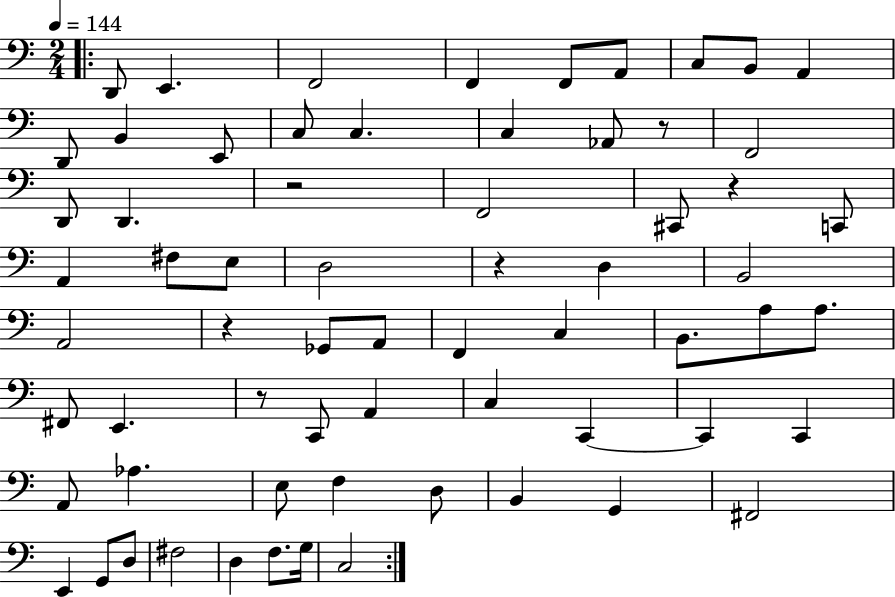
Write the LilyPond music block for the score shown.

{
  \clef bass
  \numericTimeSignature
  \time 2/4
  \key c \major
  \tempo 4 = 144
  \repeat volta 2 { \bar ".|:" d,8 e,4. | f,2 | f,4 f,8 a,8 | c8 b,8 a,4 | \break d,8 b,4 e,8 | c8 c4. | c4 aes,8 r8 | f,2 | \break d,8 d,4. | r2 | f,2 | cis,8 r4 c,8 | \break a,4 fis8 e8 | d2 | r4 d4 | b,2 | \break a,2 | r4 ges,8 a,8 | f,4 c4 | b,8. a8 a8. | \break fis,8 e,4. | r8 c,8 a,4 | c4 c,4~ | c,4 c,4 | \break a,8 aes4. | e8 f4 d8 | b,4 g,4 | fis,2 | \break e,4 g,8 d8 | fis2 | d4 f8. g16 | c2 | \break }
}